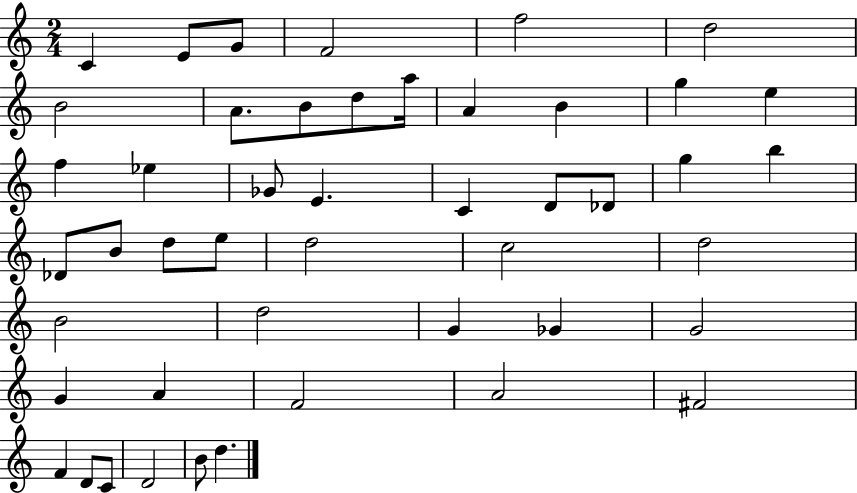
{
  \clef treble
  \numericTimeSignature
  \time 2/4
  \key c \major
  c'4 e'8 g'8 | f'2 | f''2 | d''2 | \break b'2 | a'8. b'8 d''8 a''16 | a'4 b'4 | g''4 e''4 | \break f''4 ees''4 | ges'8 e'4. | c'4 d'8 des'8 | g''4 b''4 | \break des'8 b'8 d''8 e''8 | d''2 | c''2 | d''2 | \break b'2 | d''2 | g'4 ges'4 | g'2 | \break g'4 a'4 | f'2 | a'2 | fis'2 | \break f'4 d'8 c'8 | d'2 | b'8 d''4. | \bar "|."
}